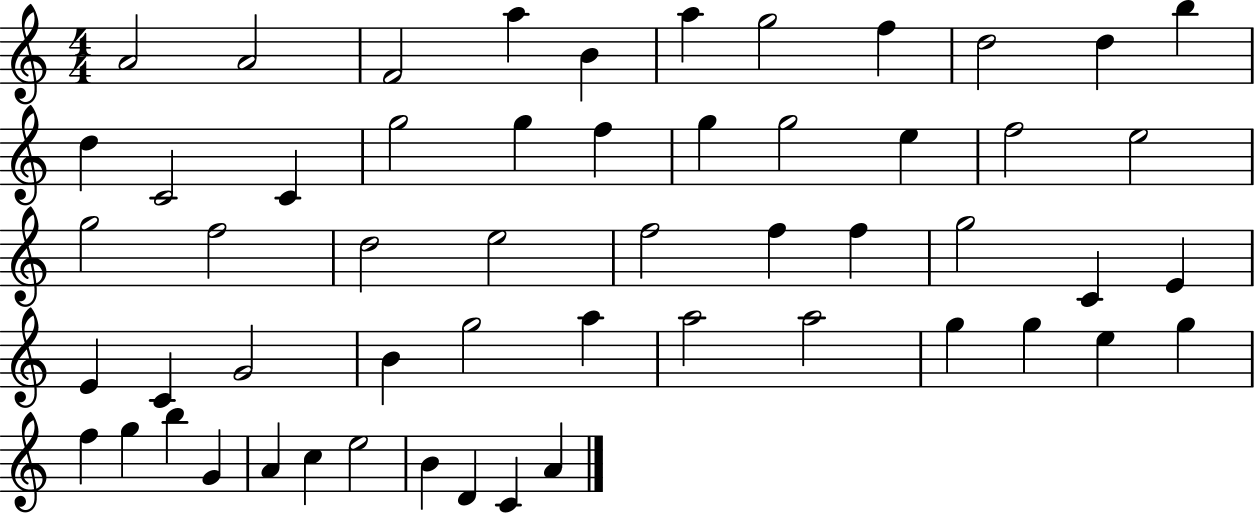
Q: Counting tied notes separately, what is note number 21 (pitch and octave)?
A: F5